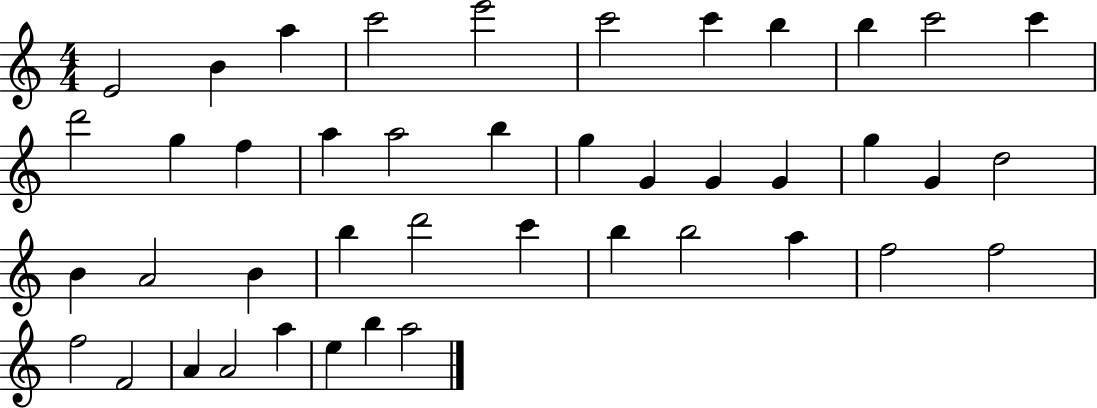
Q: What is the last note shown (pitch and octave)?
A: A5